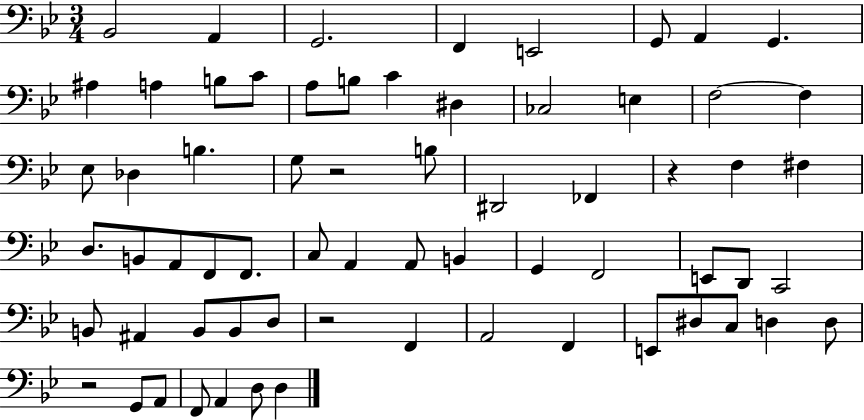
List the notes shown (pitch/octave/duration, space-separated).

Bb2/h A2/q G2/h. F2/q E2/h G2/e A2/q G2/q. A#3/q A3/q B3/e C4/e A3/e B3/e C4/q D#3/q Cb3/h E3/q F3/h F3/q Eb3/e Db3/q B3/q. G3/e R/h B3/e D#2/h Fb2/q R/q F3/q F#3/q D3/e. B2/e A2/e F2/e F2/e. C3/e A2/q A2/e B2/q G2/q F2/h E2/e D2/e C2/h B2/e A#2/q B2/e B2/e D3/e R/h F2/q A2/h F2/q E2/e D#3/e C3/e D3/q D3/e R/h G2/e A2/e F2/e A2/q D3/e D3/q